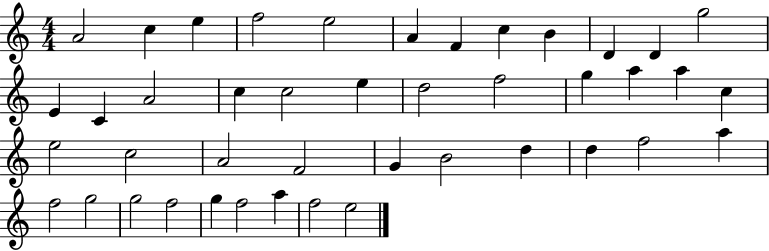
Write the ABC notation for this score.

X:1
T:
M:4/4
L:1/8
K:C
A4 c2 e2 | f4 e4 | A2 F2 c2 B2 | D2 D2 g4 |
E2 C2 A4 | c2 c4 e2 | d4 f4 | g2 a2 a2 c2 |
e4 c4 | A4 F4 | G2 B4 d2 | d2 f4 a2 |
f4 g4 | g4 f4 | g2 f4 a2 | f4 e4 |]